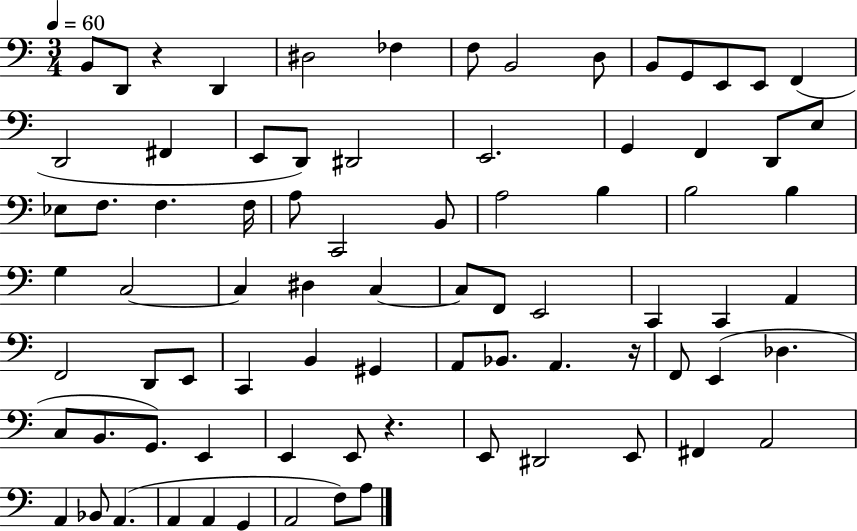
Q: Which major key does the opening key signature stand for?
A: C major